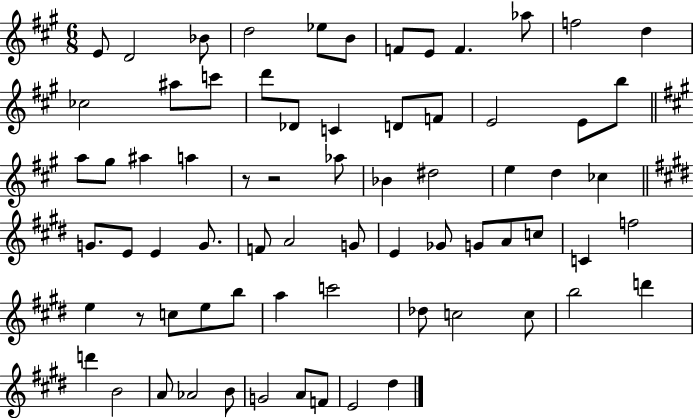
{
  \clef treble
  \numericTimeSignature
  \time 6/8
  \key a \major
  e'8 d'2 bes'8 | d''2 ees''8 b'8 | f'8 e'8 f'4. aes''8 | f''2 d''4 | \break ces''2 ais''8 c'''8 | d'''8 des'8 c'4 d'8 f'8 | e'2 e'8 b''8 | \bar "||" \break \key a \major a''8 gis''8 ais''4 a''4 | r8 r2 aes''8 | bes'4 dis''2 | e''4 d''4 ces''4 | \break \bar "||" \break \key e \major g'8. e'8 e'4 g'8. | f'8 a'2 g'8 | e'4 ges'8 g'8 a'8 c''8 | c'4 f''2 | \break e''4 r8 c''8 e''8 b''8 | a''4 c'''2 | des''8 c''2 c''8 | b''2 d'''4 | \break d'''4 b'2 | a'8 aes'2 b'8 | g'2 a'8 f'8 | e'2 dis''4 | \break \bar "|."
}